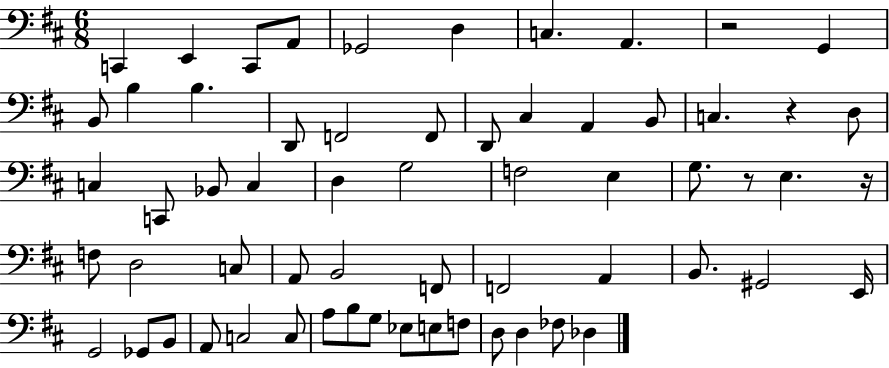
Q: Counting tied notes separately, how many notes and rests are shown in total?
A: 62